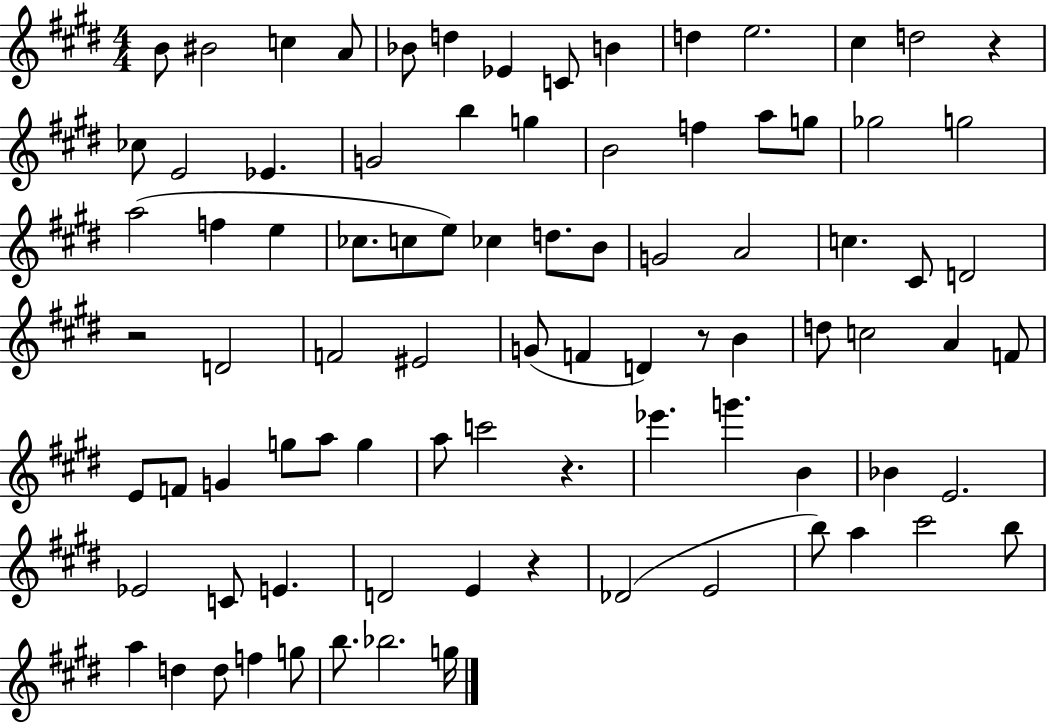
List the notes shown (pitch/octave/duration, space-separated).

B4/e B#4/h C5/q A4/e Bb4/e D5/q Eb4/q C4/e B4/q D5/q E5/h. C#5/q D5/h R/q Cb5/e E4/h Eb4/q. G4/h B5/q G5/q B4/h F5/q A5/e G5/e Gb5/h G5/h A5/h F5/q E5/q Cb5/e. C5/e E5/e Cb5/q D5/e. B4/e G4/h A4/h C5/q. C#4/e D4/h R/h D4/h F4/h E#4/h G4/e F4/q D4/q R/e B4/q D5/e C5/h A4/q F4/e E4/e F4/e G4/q G5/e A5/e G5/q A5/e C6/h R/q. Eb6/q. G6/q. B4/q Bb4/q E4/h. Eb4/h C4/e E4/q. D4/h E4/q R/q Db4/h E4/h B5/e A5/q C#6/h B5/e A5/q D5/q D5/e F5/q G5/e B5/e. Bb5/h. G5/s